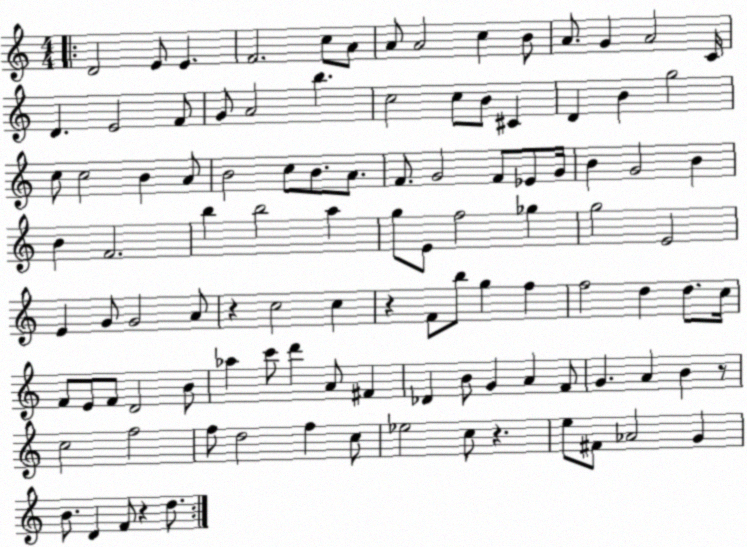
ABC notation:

X:1
T:
M:4/4
L:1/8
K:C
|: D4 E E3 | F6 c A | A A4 c2 B | A3/2 G2 A4 C/2 |
D3 E4 F | G A4 b3 | c4 c B ^C2 | D2 B2 g4 |
c c4 B2 A | B4 c B3/2 A3/2 | F3/2 G4 F _E G/2 | B2 G4 B2 |
B2 F6 | b2 b4 a2 | g E f4 _g2 | g4 E4 |
E2 G G4 A | z2 c4 c2 | z2 F b g2 f2 | f4 d2 d3/2 c/2 |
F E F D4 B | _a2 c' d'2 =A ^F2 | _D2 B G2 A2 F | G3 A2 B2 z |
c4 f4 | f d4 f2 c | _e4 c z3 | e ^F _A4 G2 |
B3/2 D2 F z2 d3/2 :|